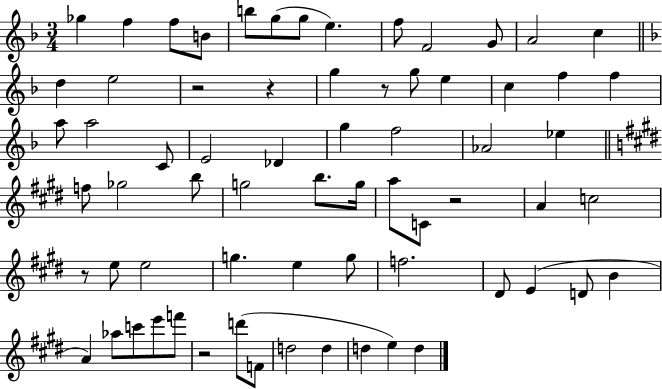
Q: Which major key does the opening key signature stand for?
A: F major